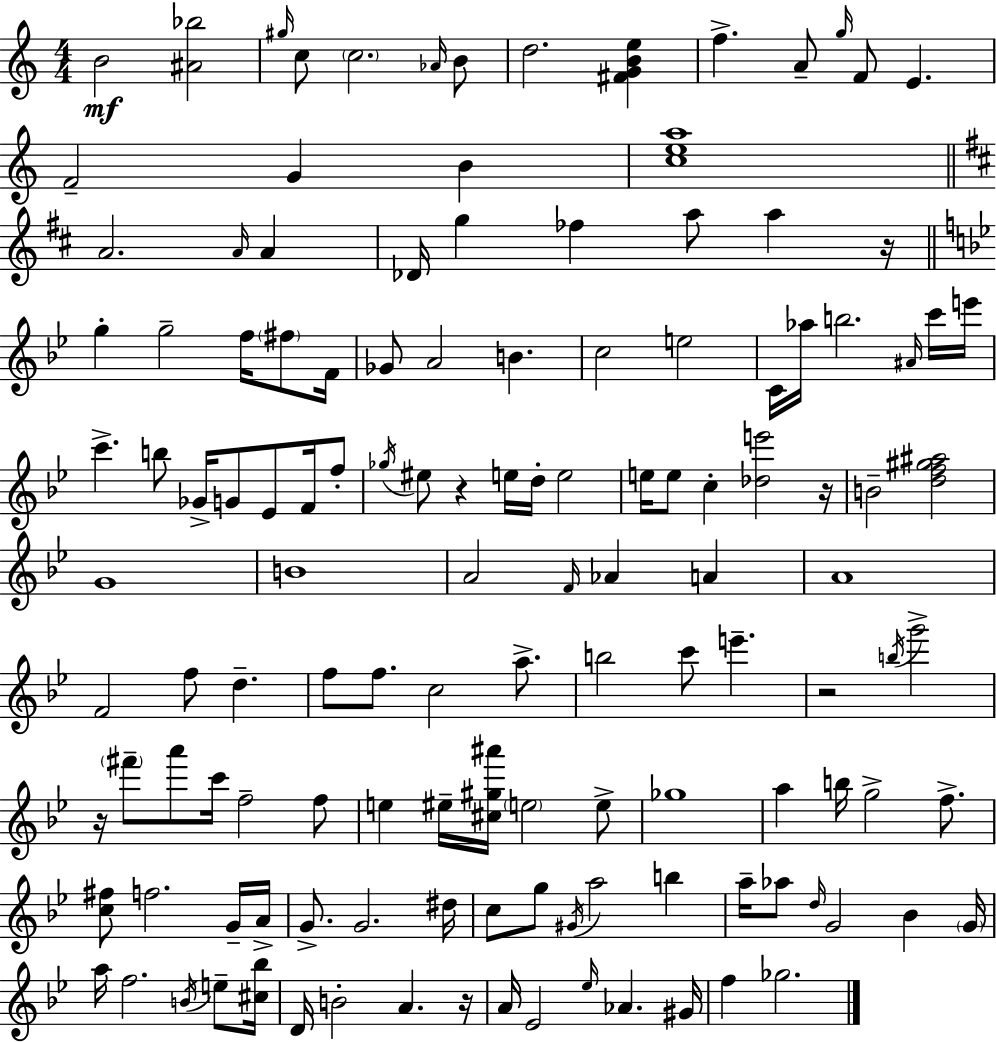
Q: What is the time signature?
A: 4/4